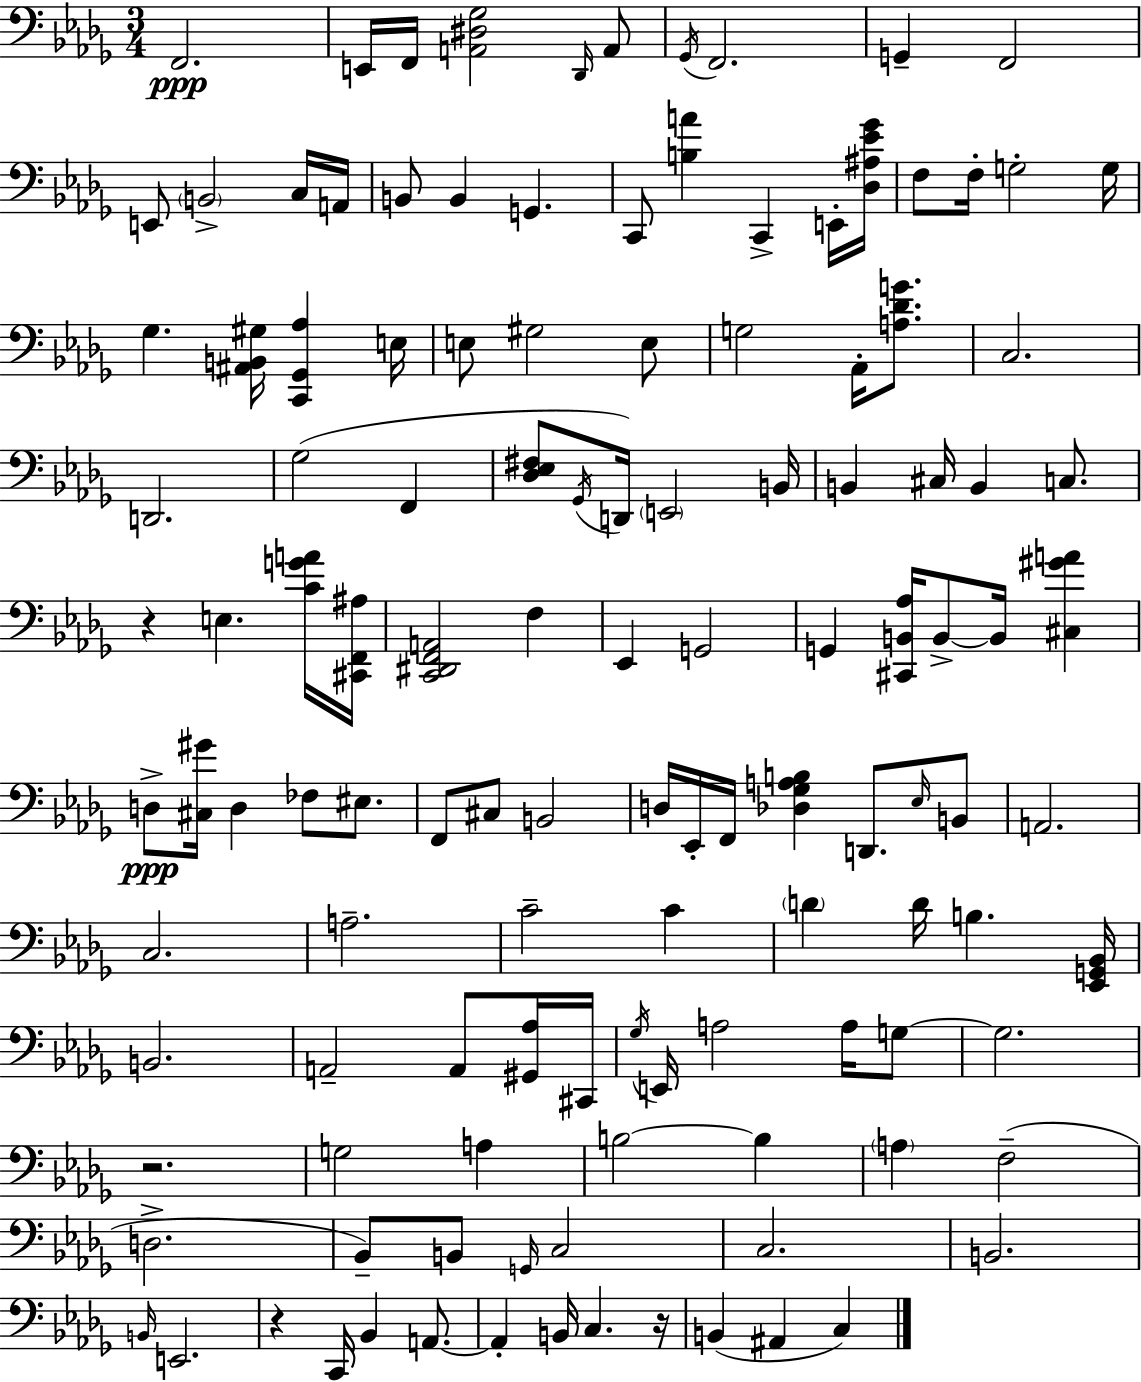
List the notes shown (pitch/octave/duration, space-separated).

F2/h. E2/s F2/s [A2,D#3,Gb3]/h {Db2/s} A2/e {Gb2/s} F2/h. G2/q F2/h E2/e B2/h C3/s A2/s B2/e B2/q G2/q. C2/e [B3,A4]/q C2/q E2/s [Db3,A#3,Eb4,Gb4]/s F3/e F3/s G3/h G3/s Gb3/q. [A#2,B2,G#3]/s [C2,Gb2,Ab3]/q E3/s E3/e G#3/h E3/e G3/h Ab2/s [A3,Db4,G4]/e. C3/h. D2/h. Gb3/h F2/q [Db3,Eb3,F#3]/e {Gb2/s} D2/s E2/h B2/s B2/q C#3/s B2/q C3/e. R/q E3/q. [C4,G4,A4]/s [C#2,F2,A#3]/s [C2,D#2,F2,A2]/h F3/q Eb2/q G2/h G2/q [C#2,B2,Ab3]/s B2/e B2/s [C#3,G#4,A4]/q D3/e [C#3,G#4]/s D3/q Fb3/e E#3/e. F2/e C#3/e B2/h D3/s Eb2/s F2/s [Db3,Gb3,A3,B3]/q D2/e. {Eb3/s} B2/e A2/h. C3/h. A3/h. C4/h C4/q D4/q D4/s B3/q. [Eb2,G2,Bb2]/s B2/h. A2/h A2/e [G#2,Ab3]/s C#2/s {Gb3/s} E2/s A3/h A3/s G3/e G3/h. R/h. G3/h A3/q B3/h B3/q A3/q F3/h D3/h. Bb2/e B2/e {G2/s} C3/h C3/h. B2/h. {B2/s} E2/h. R/q C2/s Bb2/q A2/e. A2/q B2/s C3/q. R/s B2/q A#2/q C3/q